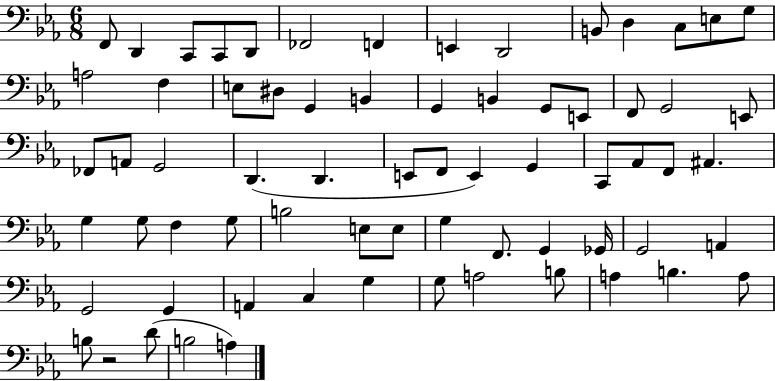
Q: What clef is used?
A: bass